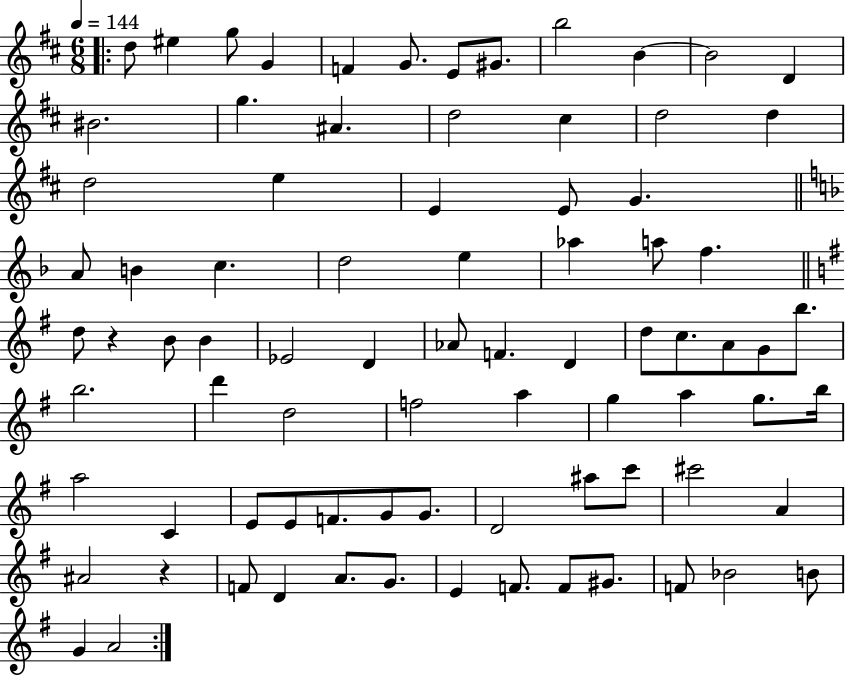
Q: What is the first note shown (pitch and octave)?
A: D5